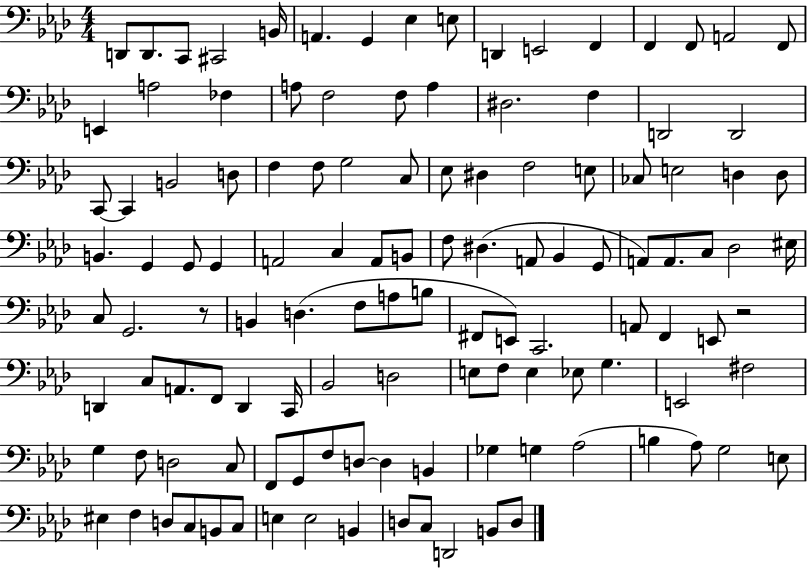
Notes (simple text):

D2/e D2/e. C2/e C#2/h B2/s A2/q. G2/q Eb3/q E3/e D2/q E2/h F2/q F2/q F2/e A2/h F2/e E2/q A3/h Fb3/q A3/e F3/h F3/e A3/q D#3/h. F3/q D2/h D2/h C2/e C2/q B2/h D3/e F3/q F3/e G3/h C3/e Eb3/e D#3/q F3/h E3/e Cb3/e E3/h D3/q D3/e B2/q. G2/q G2/e G2/q A2/h C3/q A2/e B2/e F3/e D#3/q. A2/e Bb2/q G2/e A2/e A2/e. C3/e Db3/h E#3/s C3/e G2/h. R/e B2/q D3/q. F3/e A3/e B3/e F#2/e E2/e C2/h. A2/e F2/q E2/e R/h D2/q C3/e A2/e. F2/e D2/q C2/s Bb2/h D3/h E3/e F3/e E3/q Eb3/e G3/q. E2/h F#3/h G3/q F3/e D3/h C3/e F2/e G2/e F3/e D3/e D3/q B2/q Gb3/q G3/q Ab3/h B3/q Ab3/e G3/h E3/e E#3/q F3/q D3/e C3/e B2/e C3/e E3/q E3/h B2/q D3/e C3/e D2/h B2/e D3/e